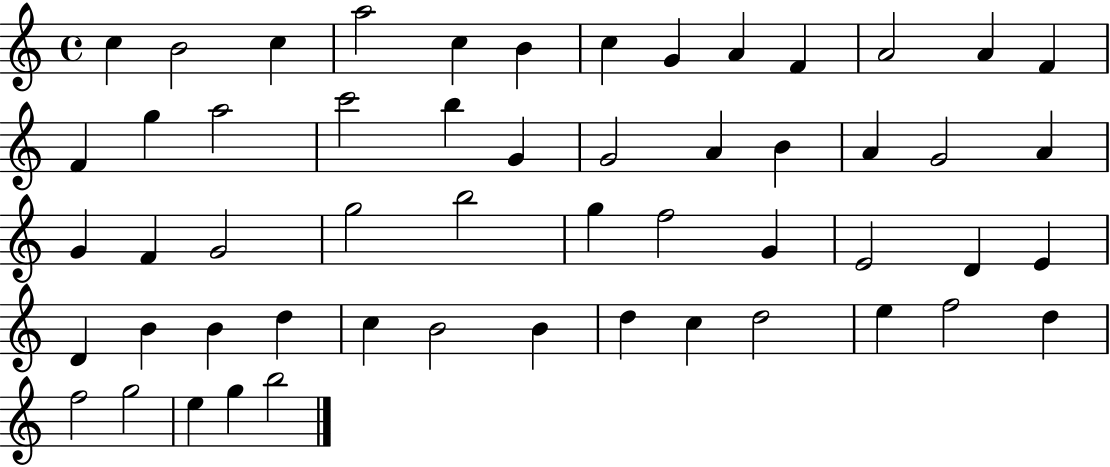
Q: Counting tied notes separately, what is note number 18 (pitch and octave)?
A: B5